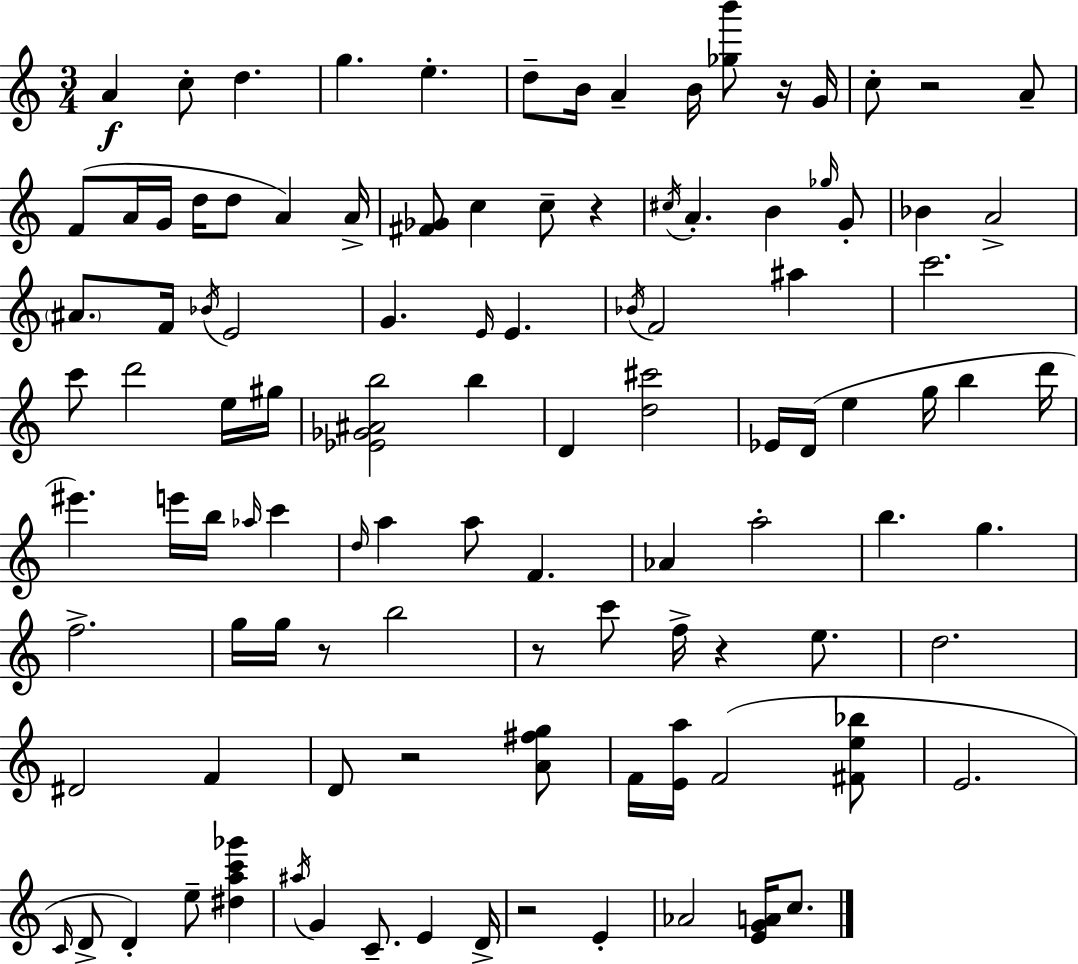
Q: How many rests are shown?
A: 8